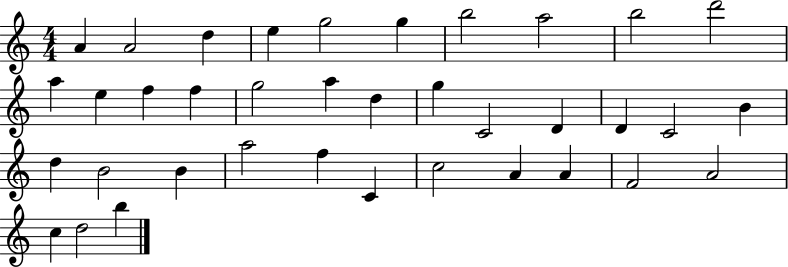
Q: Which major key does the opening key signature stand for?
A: C major